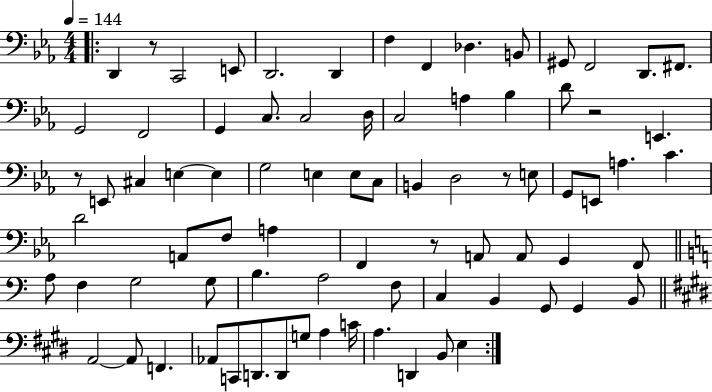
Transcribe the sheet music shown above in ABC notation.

X:1
T:
M:4/4
L:1/8
Q:1/4=144
K:Eb clef=bass
|: D,,2 z C,,4 =E,, | D,,6 D,,2 | F,2 F,,2 _D,3 =B,, | ^G,, F,,4 D,,3/2 ^F,,3/2 |
G,,4 F,,4 | G,,2 C,3/2 C,4 D,/2 | C,4 =A,2 B,2 | D z4 =E,,3 |
z =E,, ^C,2 =E,2- =E,2 | G,4 =E,2 =E, C, | =B,,2 D,4 z =E, | G,, =E,, =A,3 C3 |
D4 =A,, F, =A,2 | F,,2 z =A,, =A,, G,,2 F,, ||
K:C clef=bass
A, F,2 G,4 G, | B,3 A,4 F, | C,2 B,,2 G,, G,,2 B,, ||
K:E clef=bass
A,,4- A,, =F,,3 | _A,, =C,, =D,,3/2 =D,, =G, =A,2 =C/2 | A,3 =D,,2 B,, E,2 :|